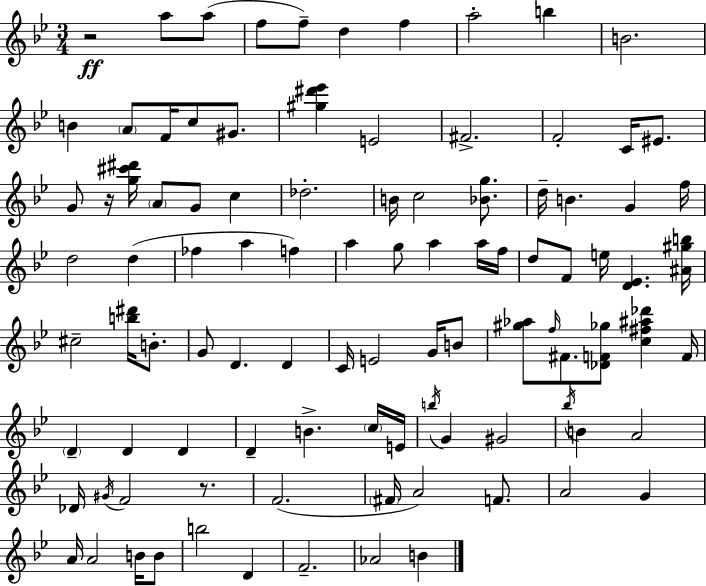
R/h A5/e A5/e F5/e F5/e D5/q F5/q A5/h B5/q B4/h. B4/q A4/e F4/s C5/e G#4/e. [G#5,D#6,Eb6]/q E4/h F#4/h. F4/h C4/s E#4/e. G4/e R/s [G5,C#6,D#6]/s A4/e G4/e C5/q Db5/h. B4/s C5/h [Bb4,G5]/e. D5/s B4/q. G4/q F5/s D5/h D5/q Fb5/q A5/q F5/q A5/q G5/e A5/q A5/s F5/s D5/e F4/e E5/s [D4,Eb4]/q. [A#4,G#5,B5]/s C#5/h [B5,D#6]/s B4/e. G4/e D4/q. D4/q C4/s E4/h G4/s B4/e [G#5,Ab5]/e {F5/s} F#4/e. [Db4,F4,Gb5]/e [C5,F#5,A#5,Db6]/q F4/s D4/q D4/q D4/q D4/q B4/q. C5/s E4/s {B5/s} G4/q G#4/h {Bb5/s} B4/q A4/h Db4/s {G#4/s} F4/h R/e. F4/h. F#4/s A4/h F4/e. A4/h G4/q A4/s A4/h B4/s B4/e B5/h D4/q F4/h. Ab4/h B4/q